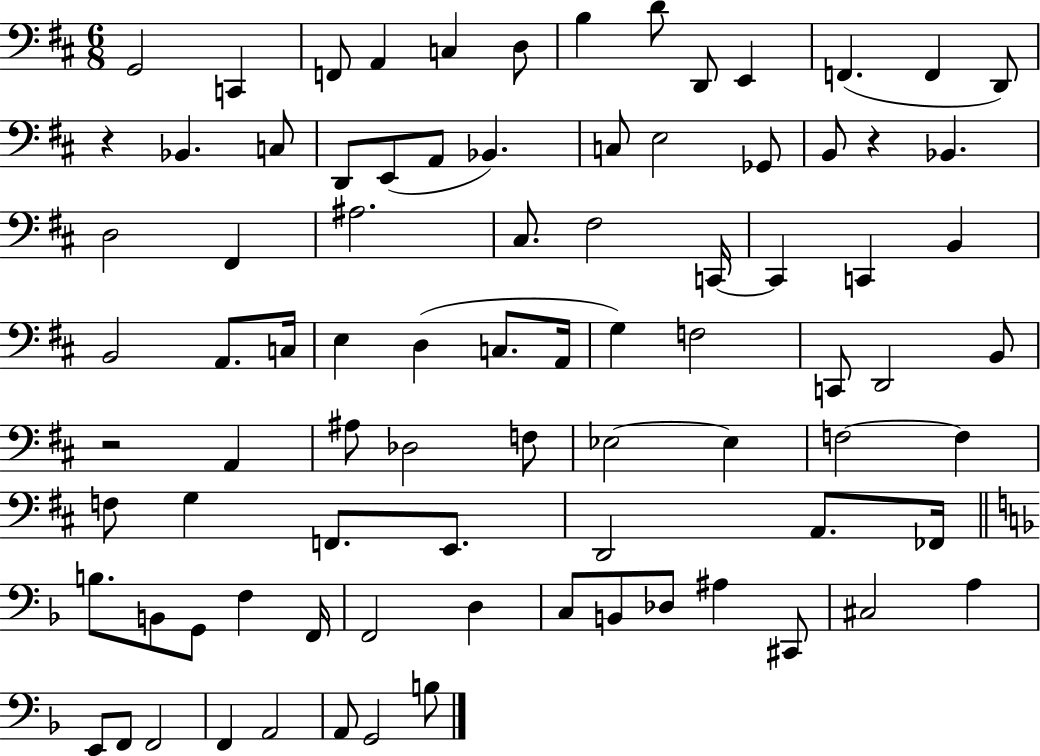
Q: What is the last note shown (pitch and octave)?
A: B3